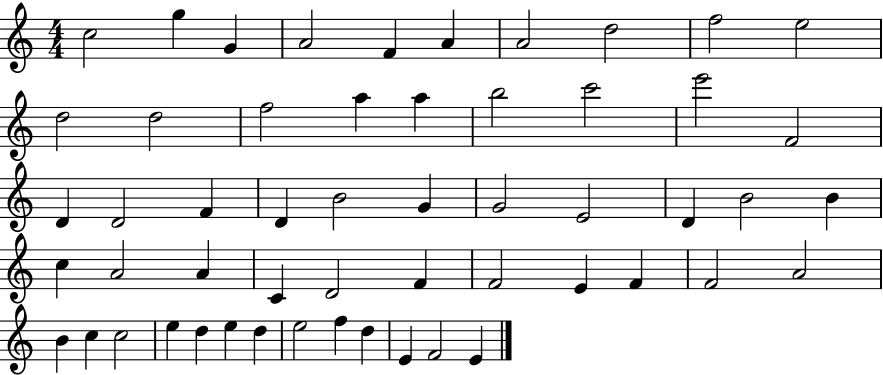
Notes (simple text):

C5/h G5/q G4/q A4/h F4/q A4/q A4/h D5/h F5/h E5/h D5/h D5/h F5/h A5/q A5/q B5/h C6/h E6/h F4/h D4/q D4/h F4/q D4/q B4/h G4/q G4/h E4/h D4/q B4/h B4/q C5/q A4/h A4/q C4/q D4/h F4/q F4/h E4/q F4/q F4/h A4/h B4/q C5/q C5/h E5/q D5/q E5/q D5/q E5/h F5/q D5/q E4/q F4/h E4/q